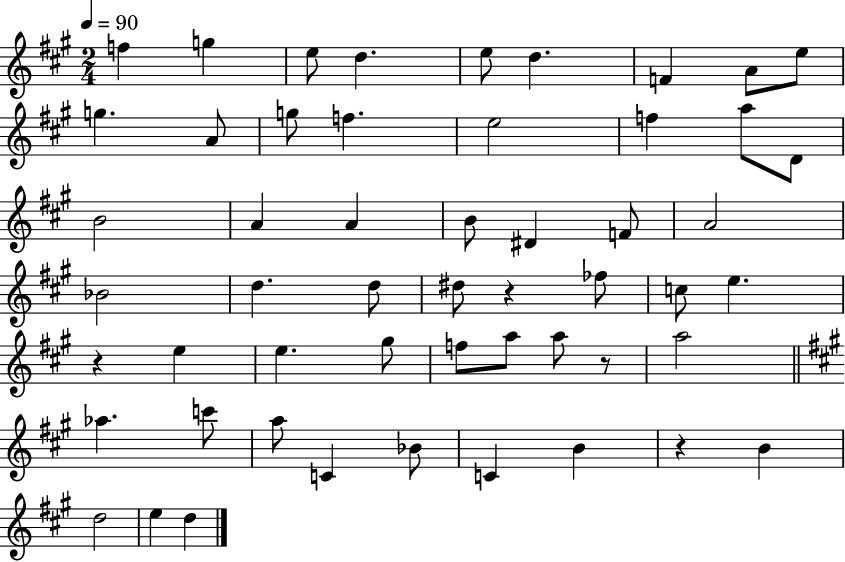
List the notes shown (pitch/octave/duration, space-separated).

F5/q G5/q E5/e D5/q. E5/e D5/q. F4/q A4/e E5/e G5/q. A4/e G5/e F5/q. E5/h F5/q A5/e D4/e B4/h A4/q A4/q B4/e D#4/q F4/e A4/h Bb4/h D5/q. D5/e D#5/e R/q Fb5/e C5/e E5/q. R/q E5/q E5/q. G#5/e F5/e A5/e A5/e R/e A5/h Ab5/q. C6/e A5/e C4/q Bb4/e C4/q B4/q R/q B4/q D5/h E5/q D5/q